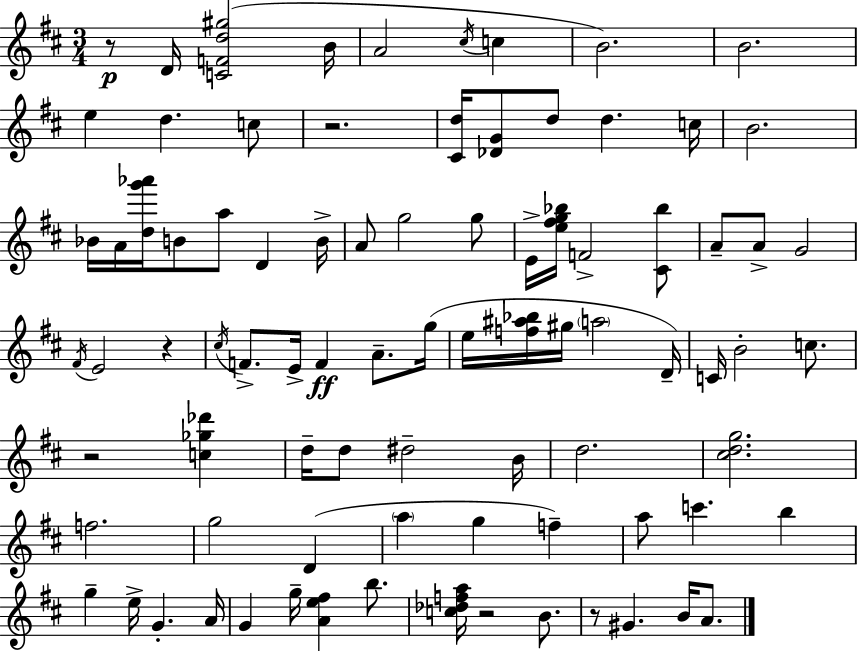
{
  \clef treble
  \numericTimeSignature
  \time 3/4
  \key d \major
  r8\p d'16 <c' f' d'' gis''>2( b'16 | a'2 \acciaccatura { cis''16 } c''4 | b'2.) | b'2. | \break e''4 d''4. c''8 | r2. | <cis' d''>16 <des' g'>8 d''8 d''4. c''16 | b'2. | \break bes'16 a'16 <d'' g''' aes'''>16 b'8 a''8 d'4 b'16-> | a'8 g''2 g''8 | e'16-> <e'' fis'' g'' bes''>16 f'2-> <cis' bes''>8 | a'8-- a'8-> g'2 | \break \acciaccatura { fis'16 } e'2 r4 | \acciaccatura { cis''16 } f'8.-> e'16-> f'4\ff a'8.-- g''16( | e''16 <f'' ais'' bes''>16 gis''16 \parenthesize a''2 d'16--) | c'16 b'2-. c''8. | \break r2 <c'' ges'' des'''>4 | d''16-- d''8 dis''2-- b'16 | d''2. | <cis'' d'' g''>2. | \break f''2. | g''2 d'4( | \parenthesize a''4 g''4 f''4--) | a''8 c'''4. b''4 | \break g''4-- e''16-> g'4.-. a'16 | g'4 g''16-- <a' e'' fis''>4 b''8. | <c'' des'' f'' a''>16 r2 b'8. | r8 gis'4. b'16 a'8. | \break \bar "|."
}